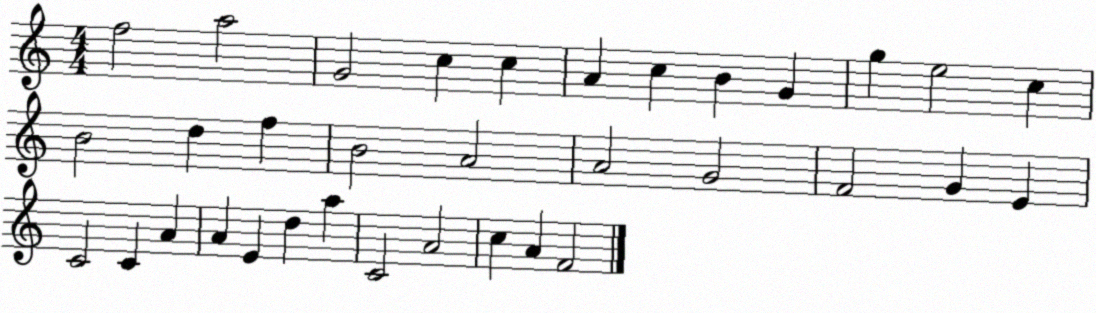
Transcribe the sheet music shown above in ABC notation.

X:1
T:
M:4/4
L:1/8
K:C
f4 a4 | G4 c2 c2 | A2 c2 B2 G2 | g2 e4 c2 |
B4 d2 f2 | B4 A4 | A4 G4 | F4 G2 E2 |
C4 C2 A2 | A2 E2 d2 a2 | C4 A4 | c2 A2 F4 |]